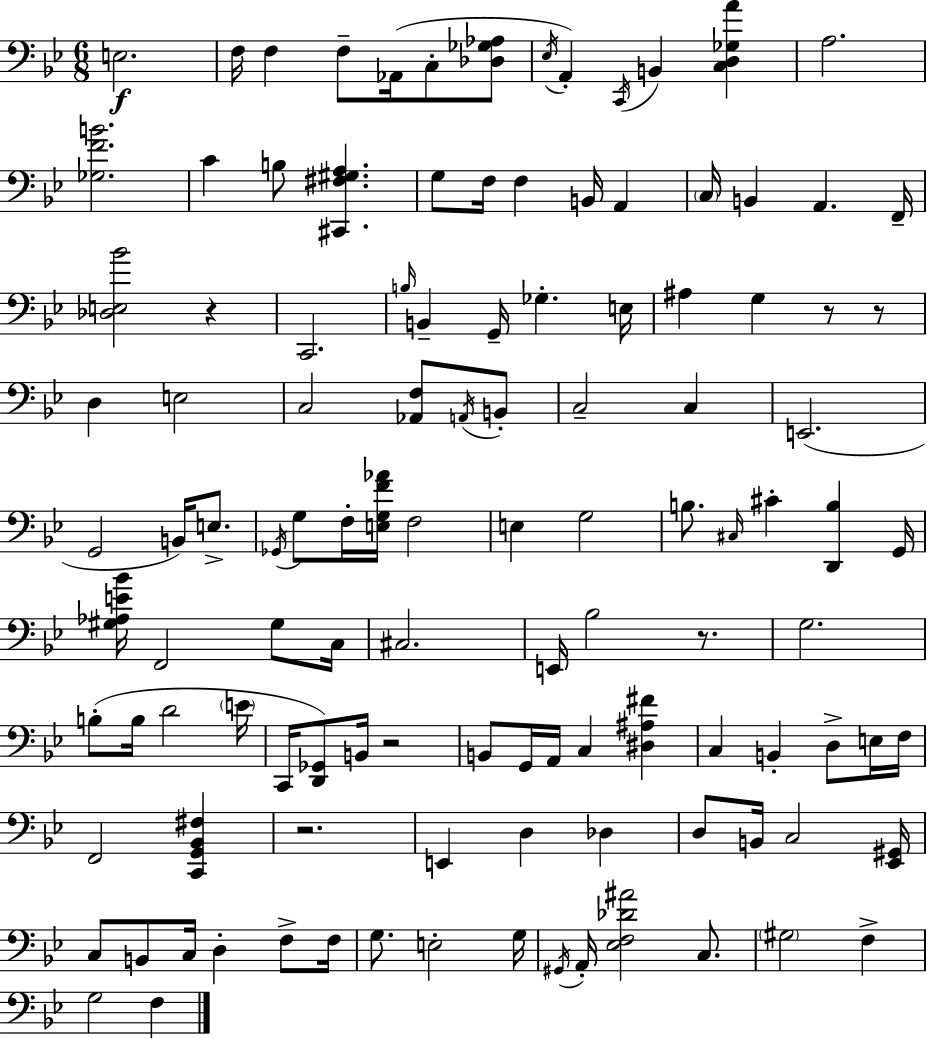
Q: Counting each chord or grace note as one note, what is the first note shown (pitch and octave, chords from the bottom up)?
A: E3